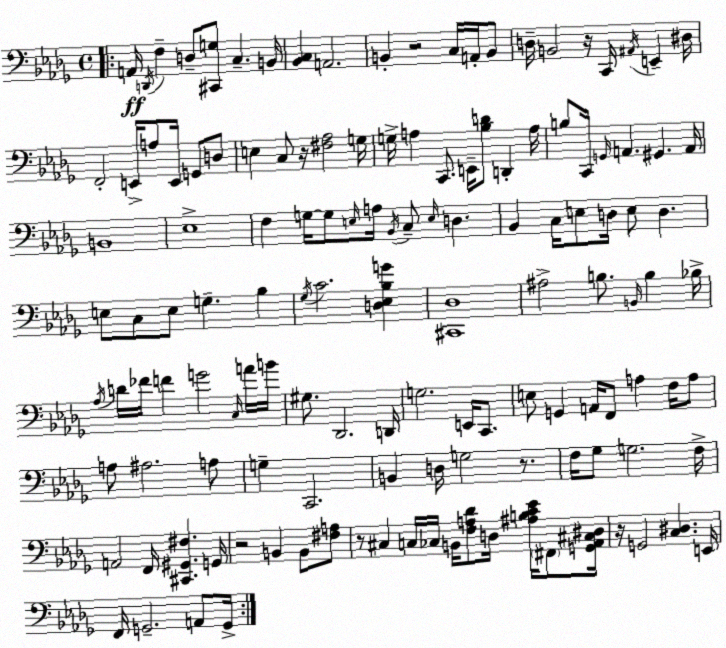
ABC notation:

X:1
T:
M:C
L:1/8
K:Bbm clef=bass
|: !ff!=A,,/2 {/=D,,/2} !tenuto!F,2 !tenuto!=D, [^C,,=G,] !tenuto!=C,3 =B,,/2 | [B,,C,]2 =A,,6 | .=B,,2 z4 C,/2 .=A,,/2 =B,, | !tenuto!=D,/2 =B,,4 z/2 C,,/2 {/^A,,/2} !tenuto!=E,,2 ^D,/2 |
.F,,4 !accent!=E,,/2 =A, =E,,/2 =G,, =D, | =E,2 C, z/2 [^F,A,]4 =G,/2 | !accent!=G,/2 =A,2 C,,3/2 !tenuto!=E,,/2 [B,=D] .=D,,2 =A,/2 | =B, C,,/2 {=G,,/2} =A,,3 ^G,,3 =A,,/2 |
=B,,8 | !accent!E,8 | F,2 =G,/2- =G, {=E,/2} =A,/2 {/B,,/2} !tenuto!C, {=E,/2} =D,3 | B,,2 C,/2 =E, =D,/2 =E, =D,3 |
=E, C, =E, !tenuto!=G,3 B,2 | {/G,/2} C6 [=D,E,B,=G]2 | [^C,,D,]8 | !accent!^A,4 =B,3/2 {=B,,/2} =B,2 !accent!_B,/2 |
{/A,/2} =D/2 _F/2 =F2 =G4 {C,/2} =A/2 =B/2 | ^G,3/2 D,,6 =D,,/2 | =G,6 =E,,/2 C,,3/2 | =E, =G,,2 =A,,/2 F,, =A,2 F,/2 =A, |
=A, ^A,6 =A, | !tenuto!=G,2 C,,6 | =B,,2 =D,/2 =G,4 z3/2 | F,/2 G, =G,6 !accent!F,/2 |
=A,,4 F,,/2 [^C,,^G,,^F,]3 =G,,/2 | z4 =B,,2 =B,, [^F,=A,] | z ^C,2 =C,/2 _C,/2 =B,,/2 [F,=A,D] =D,/2 [^A,=B,=CE]/2 ^F,, [=G,,_A,,^C,^D,]/2 | z/2 =G,,4 [C,^D,]3 =E,,/2 |
F,,/2 !tenuto!=G,,6 =A,, !accent!=G,,/2 :|